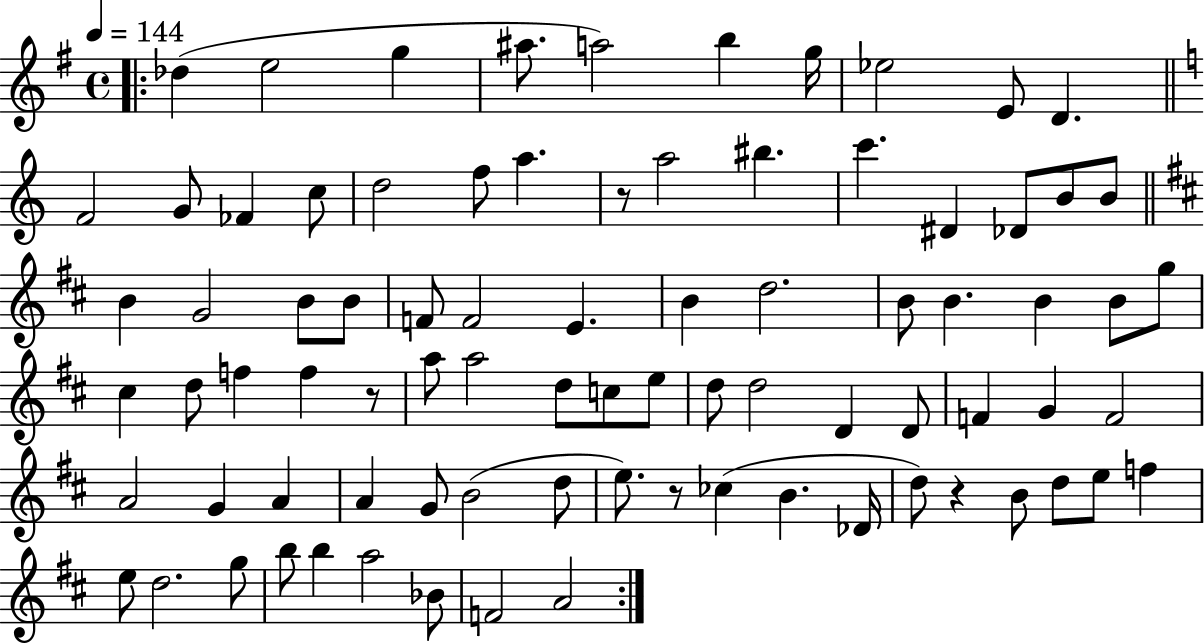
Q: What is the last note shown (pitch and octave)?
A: A4